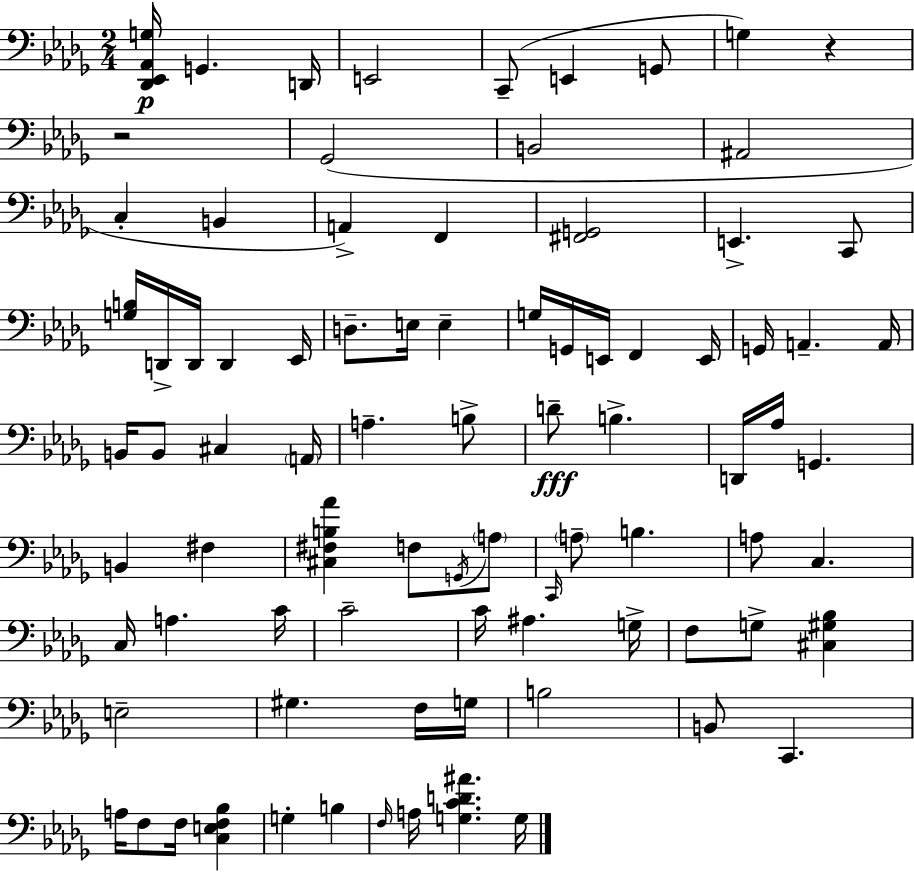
[Db2,Eb2,Ab2,G3]/s G2/q. D2/s E2/h C2/e E2/q G2/e G3/q R/q R/h Gb2/h B2/h A#2/h C3/q B2/q A2/q F2/q [F#2,G2]/h E2/q. C2/e [G3,B3]/s D2/s D2/s D2/q Eb2/s D3/e. E3/s E3/q G3/s G2/s E2/s F2/q E2/s G2/s A2/q. A2/s B2/s B2/e C#3/q A2/s A3/q. B3/e D4/e B3/q. D2/s Ab3/s G2/q. B2/q F#3/q [C#3,F#3,B3,Ab4]/q F3/e {G2/s} A3/e {C2/s} A3/e B3/q. A3/e C3/q. C3/s A3/q. C4/s C4/h C4/s A#3/q. G3/s F3/e G3/e [C#3,G#3,Bb3]/q E3/h G#3/q. F3/s G3/s B3/h B2/e C2/q. A3/s F3/e F3/s [C3,E3,F3,Bb3]/q G3/q B3/q {F3/s} A3/s [G3,C4,D4,A#4]/q. G3/s